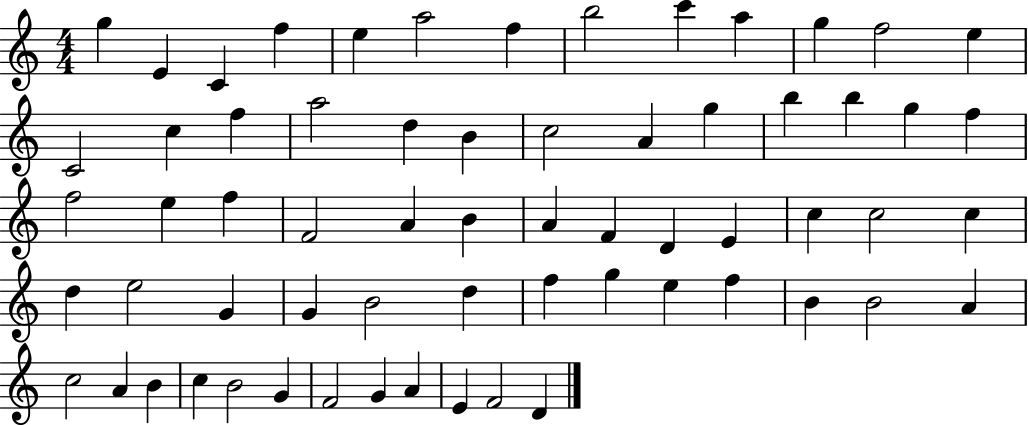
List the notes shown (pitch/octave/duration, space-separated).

G5/q E4/q C4/q F5/q E5/q A5/h F5/q B5/h C6/q A5/q G5/q F5/h E5/q C4/h C5/q F5/q A5/h D5/q B4/q C5/h A4/q G5/q B5/q B5/q G5/q F5/q F5/h E5/q F5/q F4/h A4/q B4/q A4/q F4/q D4/q E4/q C5/q C5/h C5/q D5/q E5/h G4/q G4/q B4/h D5/q F5/q G5/q E5/q F5/q B4/q B4/h A4/q C5/h A4/q B4/q C5/q B4/h G4/q F4/h G4/q A4/q E4/q F4/h D4/q